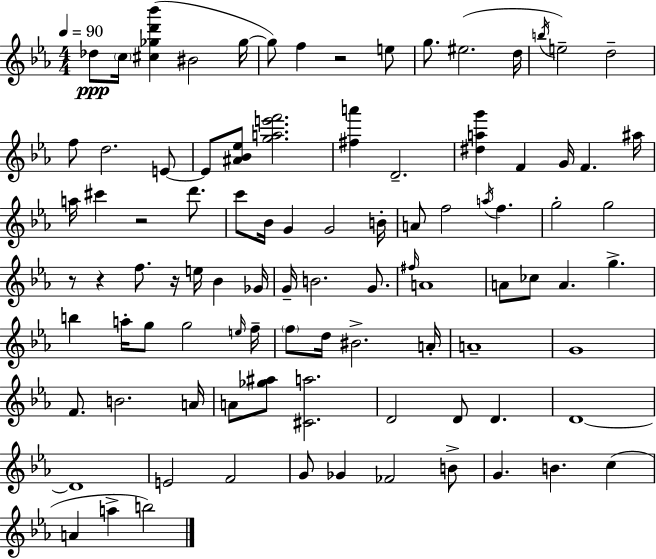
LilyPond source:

{
  \clef treble
  \numericTimeSignature
  \time 4/4
  \key c \minor
  \tempo 4 = 90
  des''8\ppp \parenthesize c''16 <cis'' ges'' d''' bes'''>4( bis'2 ges''16~ | ges''8) f''4 r2 e''8 | g''8. eis''2.( d''16 | \acciaccatura { b''16 }) e''2-- d''2-- | \break f''8 d''2. e'8~ | e'8 <ais' bes' ees''>8 <g'' a'' e''' f'''>2. | <fis'' a'''>4 d'2.-- | <dis'' a'' g'''>4 f'4 g'16 f'4. ais''16 | \break a''16 cis'''4 r2 d'''8. | c'''8 bes'16 g'4 g'2 b'16-. | a'8 f''2 \acciaccatura { a''16 } f''4. | g''2-. g''2 | \break r8 r4 f''8. r16 e''16 bes'4 ges'16 | g'16-- b'2. g'8. | \grace { fis''16 } a'1 | a'8 ces''8 a'4. g''4.-> | \break b''4 a''16-. g''8 g''2 \grace { e''16 } f''16-- | \parenthesize f''8 d''16 bis'2.-> a'16-. | a'1-- | g'1 | \break f'8. b'2. a'16 | a'8 <ges'' ais''>8 <cis' a''>2. | d'2 d'8 d'4. | d'1~ | \break d'1 | e'2 f'2 | g'8 ges'4 fes'2 b'8-> | g'4. b'4. c''4( | \break a'4 a''4-> b''2) | \bar "|."
}